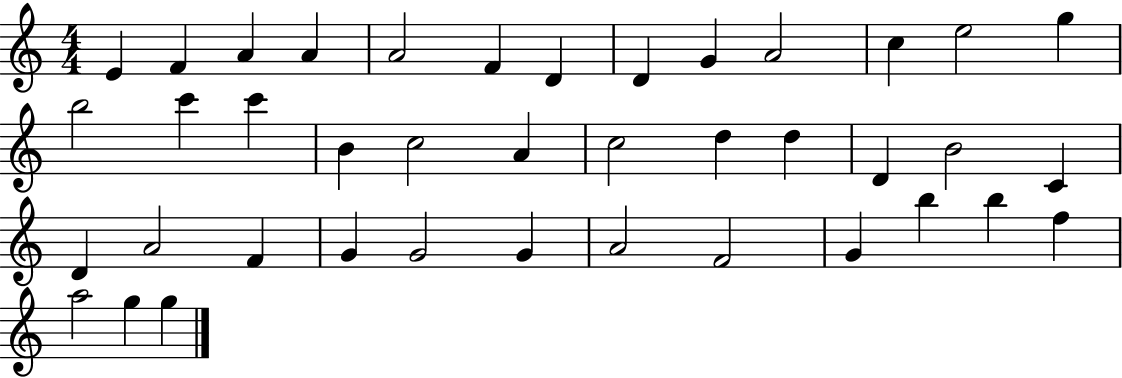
E4/q F4/q A4/q A4/q A4/h F4/q D4/q D4/q G4/q A4/h C5/q E5/h G5/q B5/h C6/q C6/q B4/q C5/h A4/q C5/h D5/q D5/q D4/q B4/h C4/q D4/q A4/h F4/q G4/q G4/h G4/q A4/h F4/h G4/q B5/q B5/q F5/q A5/h G5/q G5/q